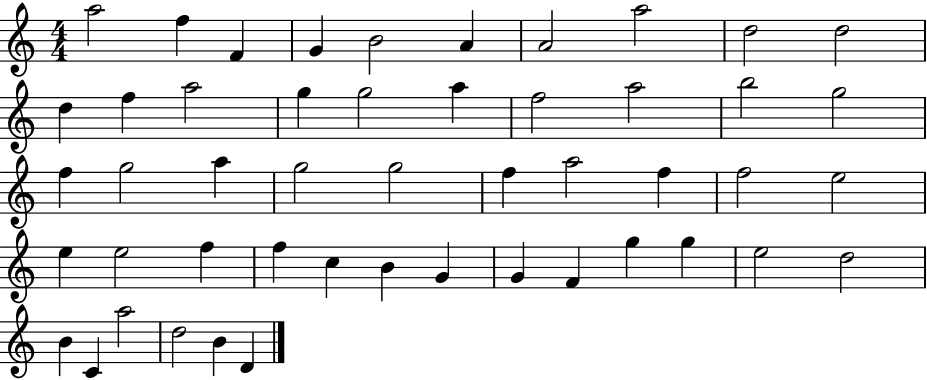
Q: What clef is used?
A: treble